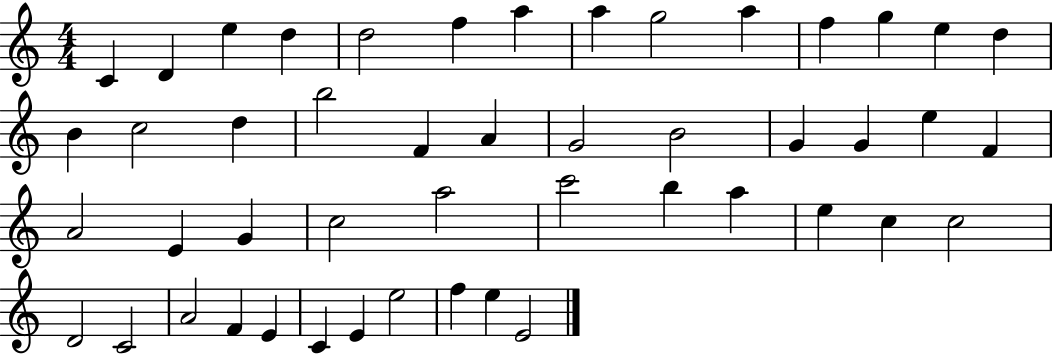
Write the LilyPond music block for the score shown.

{
  \clef treble
  \numericTimeSignature
  \time 4/4
  \key c \major
  c'4 d'4 e''4 d''4 | d''2 f''4 a''4 | a''4 g''2 a''4 | f''4 g''4 e''4 d''4 | \break b'4 c''2 d''4 | b''2 f'4 a'4 | g'2 b'2 | g'4 g'4 e''4 f'4 | \break a'2 e'4 g'4 | c''2 a''2 | c'''2 b''4 a''4 | e''4 c''4 c''2 | \break d'2 c'2 | a'2 f'4 e'4 | c'4 e'4 e''2 | f''4 e''4 e'2 | \break \bar "|."
}